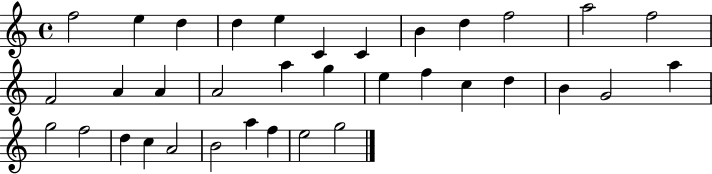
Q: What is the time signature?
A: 4/4